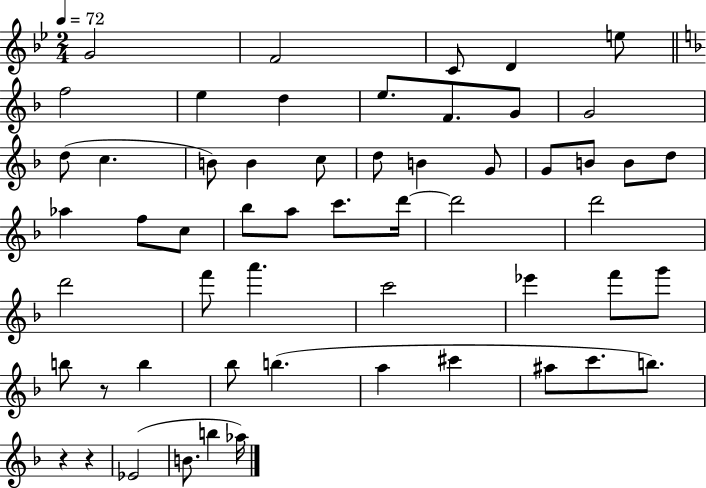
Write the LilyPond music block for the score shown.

{
  \clef treble
  \numericTimeSignature
  \time 2/4
  \key bes \major
  \tempo 4 = 72
  g'2 | f'2 | c'8 d'4 e''8 | \bar "||" \break \key f \major f''2 | e''4 d''4 | e''8. f'8. g'8 | g'2 | \break d''8( c''4. | b'8) b'4 c''8 | d''8 b'4 g'8 | g'8 b'8 b'8 d''8 | \break aes''4 f''8 c''8 | bes''8 a''8 c'''8. d'''16~ | d'''2 | d'''2 | \break d'''2 | f'''8 a'''4. | c'''2 | ees'''4 f'''8 g'''8 | \break b''8 r8 b''4 | bes''8 b''4.( | a''4 cis'''4 | ais''8 c'''8. b''8.) | \break r4 r4 | ees'2( | b'8. b''4 aes''16) | \bar "|."
}